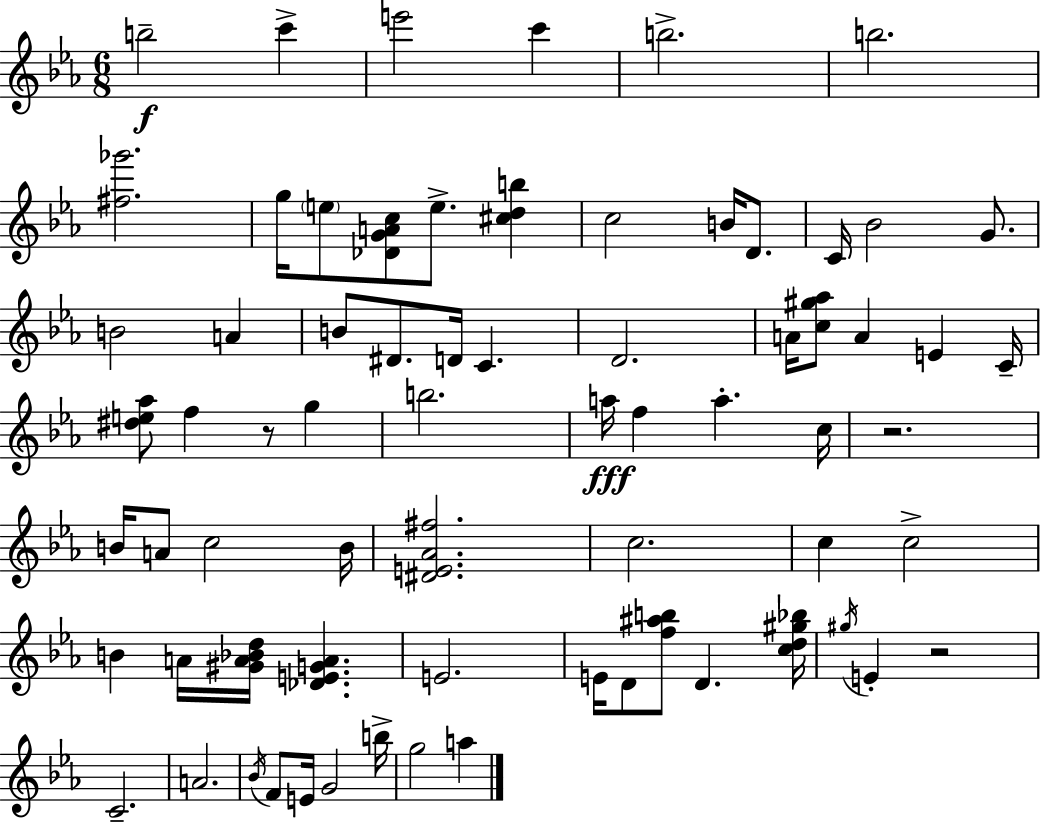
B5/h C6/q E6/h C6/q B5/h. B5/h. [F#5,Gb6]/h. G5/s E5/e [Db4,G4,A4,C5]/e E5/e. [C#5,D5,B5]/q C5/h B4/s D4/e. C4/s Bb4/h G4/e. B4/h A4/q B4/e D#4/e. D4/s C4/q. D4/h. A4/s [C5,G#5,Ab5]/e A4/q E4/q C4/s [D#5,E5,Ab5]/e F5/q R/e G5/q B5/h. A5/s F5/q A5/q. C5/s R/h. B4/s A4/e C5/h B4/s [D#4,E4,Ab4,F#5]/h. C5/h. C5/q C5/h B4/q A4/s [G#4,A4,Bb4,D5]/s [Db4,E4,G4,A4]/q. E4/h. E4/s D4/e [F5,A#5,B5]/e D4/q. [C5,D5,G#5,Bb5]/s {G#5/s} E4/q R/h C4/h. A4/h. {Bb4/s} F4/e E4/s G4/h B5/s G5/h A5/q